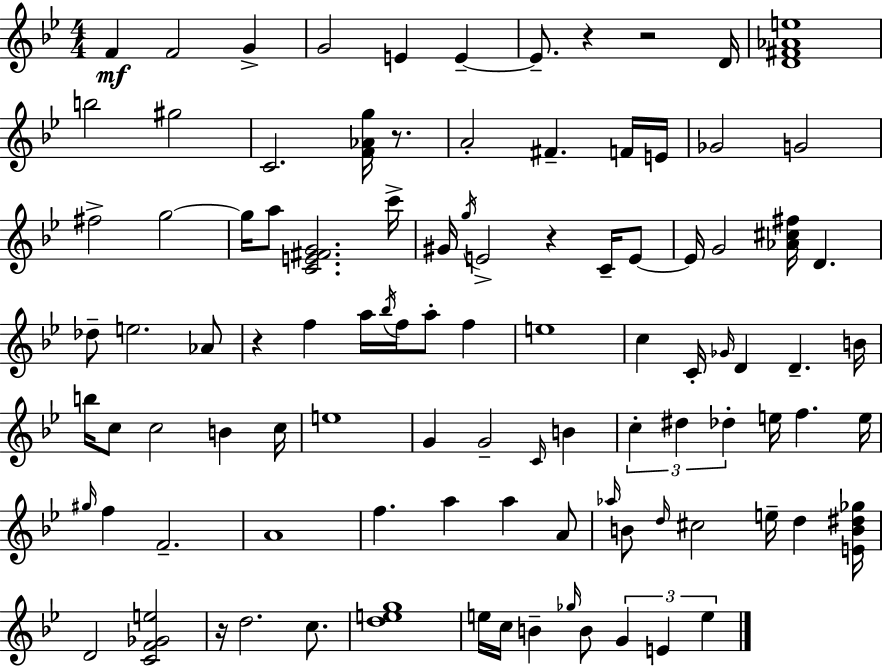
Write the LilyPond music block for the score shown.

{
  \clef treble
  \numericTimeSignature
  \time 4/4
  \key bes \major
  f'4\mf f'2 g'4-> | g'2 e'4 e'4--~ | e'8.-- r4 r2 d'16 | <d' fis' aes' e''>1 | \break b''2 gis''2 | c'2. <f' aes' g''>16 r8. | a'2-. fis'4.-- f'16 e'16 | ges'2 g'2 | \break fis''2-> g''2~ | g''16 a''8 <c' e' fis' g'>2. c'''16-> | gis'16 \acciaccatura { g''16 } e'2-> r4 c'16-- e'8~ | e'16 g'2 <aes' cis'' fis''>16 d'4. | \break des''8-- e''2. aes'8 | r4 f''4 a''16 \acciaccatura { bes''16 } f''16 a''8-. f''4 | e''1 | c''4 c'16-. \grace { ges'16 } d'4 d'4.-- b'16 | \break b''16 c''8 c''2 b'4 c''16 | e''1 | g'4 g'2-- \grace { c'16 } b'4 | \tuplet 3/2 { c''4-. dis''4 des''4-. } e''16 f''4. e''16 | \break \grace { gis''16 } f''4 f'2.-- | a'1 | f''4. a''4 a''4 a'8 | \grace { aes''16 } b'8 \grace { d''16 } cis''2 e''16-- d''4 <e' b' dis'' ges''>16 | \break d'2 <c' f' ges' e''>2 | r16 d''2. c''8. | <d'' e'' g''>1 | e''16 c''16 b'4-- \grace { ges''16 } b'8 \tuplet 3/2 { g'4 e'4 e''4 } | \break \bar "|."
}